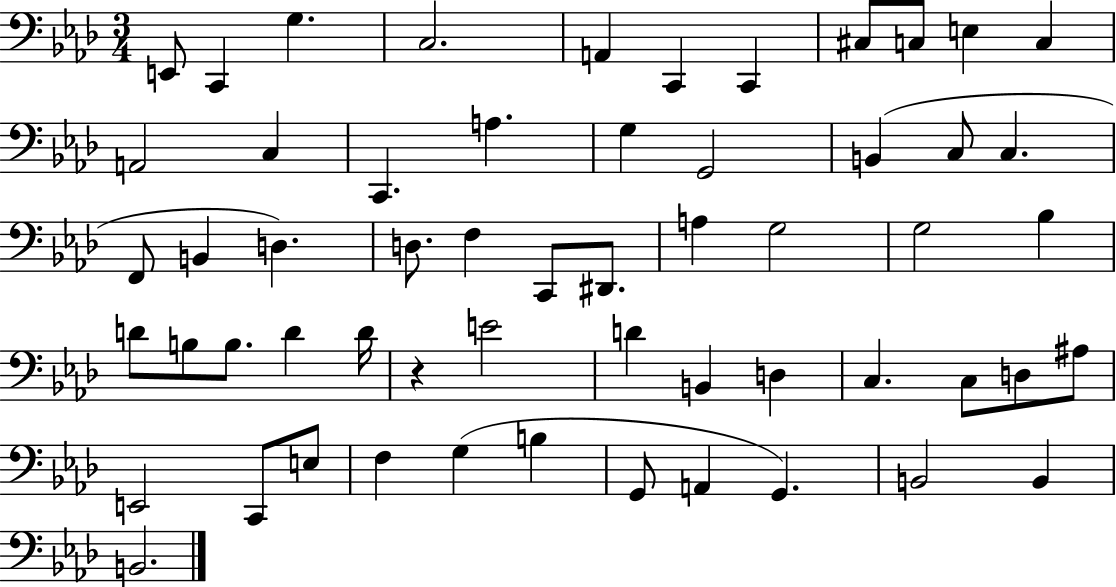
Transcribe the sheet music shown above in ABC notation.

X:1
T:
M:3/4
L:1/8
K:Ab clef=bass
=E,, C,,2 G,3 | C,6 | =A,,2 C,,2 C,,2 | ^C, =C, =E,2 =C,2 |
=A,,4 C,2 | C,,3 =A,3 | G,2 G,,4 | (=B,,2 C, C,3 |
F,, =B,,2 =D,3) | =D,3/2 F,2 C,, ^D,,3/2 | =A,2 G,4 | G,4 B,2 |
=D =B, =B,3/2 =D2 =D/2 | z2 =E4 | =D2 =B,,2 =D,2 | C,3 C, =D, ^A, |
=E,,4 C,, =E, | F,2 (G,2 =B,2 | G,, =A,,2 G,,3) | =B,,4 =B,,2 |
=B,,6 |]